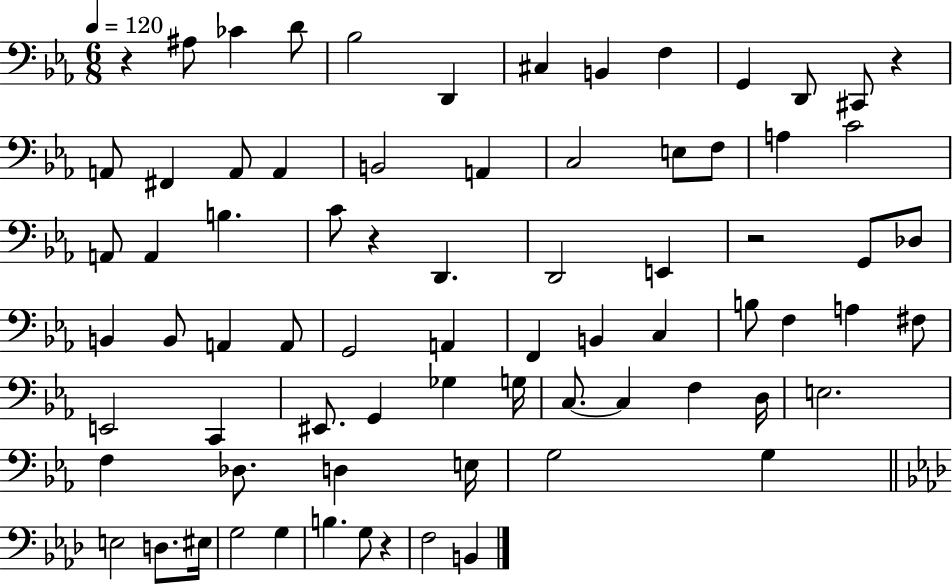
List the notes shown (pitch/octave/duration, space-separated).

R/q A#3/e Cb4/q D4/e Bb3/h D2/q C#3/q B2/q F3/q G2/q D2/e C#2/e R/q A2/e F#2/q A2/e A2/q B2/h A2/q C3/h E3/e F3/e A3/q C4/h A2/e A2/q B3/q. C4/e R/q D2/q. D2/h E2/q R/h G2/e Db3/e B2/q B2/e A2/q A2/e G2/h A2/q F2/q B2/q C3/q B3/e F3/q A3/q F#3/e E2/h C2/q E#2/e. G2/q Gb3/q G3/s C3/e. C3/q F3/q D3/s E3/h. F3/q Db3/e. D3/q E3/s G3/h G3/q E3/h D3/e. E#3/s G3/h G3/q B3/q. G3/e R/q F3/h B2/q